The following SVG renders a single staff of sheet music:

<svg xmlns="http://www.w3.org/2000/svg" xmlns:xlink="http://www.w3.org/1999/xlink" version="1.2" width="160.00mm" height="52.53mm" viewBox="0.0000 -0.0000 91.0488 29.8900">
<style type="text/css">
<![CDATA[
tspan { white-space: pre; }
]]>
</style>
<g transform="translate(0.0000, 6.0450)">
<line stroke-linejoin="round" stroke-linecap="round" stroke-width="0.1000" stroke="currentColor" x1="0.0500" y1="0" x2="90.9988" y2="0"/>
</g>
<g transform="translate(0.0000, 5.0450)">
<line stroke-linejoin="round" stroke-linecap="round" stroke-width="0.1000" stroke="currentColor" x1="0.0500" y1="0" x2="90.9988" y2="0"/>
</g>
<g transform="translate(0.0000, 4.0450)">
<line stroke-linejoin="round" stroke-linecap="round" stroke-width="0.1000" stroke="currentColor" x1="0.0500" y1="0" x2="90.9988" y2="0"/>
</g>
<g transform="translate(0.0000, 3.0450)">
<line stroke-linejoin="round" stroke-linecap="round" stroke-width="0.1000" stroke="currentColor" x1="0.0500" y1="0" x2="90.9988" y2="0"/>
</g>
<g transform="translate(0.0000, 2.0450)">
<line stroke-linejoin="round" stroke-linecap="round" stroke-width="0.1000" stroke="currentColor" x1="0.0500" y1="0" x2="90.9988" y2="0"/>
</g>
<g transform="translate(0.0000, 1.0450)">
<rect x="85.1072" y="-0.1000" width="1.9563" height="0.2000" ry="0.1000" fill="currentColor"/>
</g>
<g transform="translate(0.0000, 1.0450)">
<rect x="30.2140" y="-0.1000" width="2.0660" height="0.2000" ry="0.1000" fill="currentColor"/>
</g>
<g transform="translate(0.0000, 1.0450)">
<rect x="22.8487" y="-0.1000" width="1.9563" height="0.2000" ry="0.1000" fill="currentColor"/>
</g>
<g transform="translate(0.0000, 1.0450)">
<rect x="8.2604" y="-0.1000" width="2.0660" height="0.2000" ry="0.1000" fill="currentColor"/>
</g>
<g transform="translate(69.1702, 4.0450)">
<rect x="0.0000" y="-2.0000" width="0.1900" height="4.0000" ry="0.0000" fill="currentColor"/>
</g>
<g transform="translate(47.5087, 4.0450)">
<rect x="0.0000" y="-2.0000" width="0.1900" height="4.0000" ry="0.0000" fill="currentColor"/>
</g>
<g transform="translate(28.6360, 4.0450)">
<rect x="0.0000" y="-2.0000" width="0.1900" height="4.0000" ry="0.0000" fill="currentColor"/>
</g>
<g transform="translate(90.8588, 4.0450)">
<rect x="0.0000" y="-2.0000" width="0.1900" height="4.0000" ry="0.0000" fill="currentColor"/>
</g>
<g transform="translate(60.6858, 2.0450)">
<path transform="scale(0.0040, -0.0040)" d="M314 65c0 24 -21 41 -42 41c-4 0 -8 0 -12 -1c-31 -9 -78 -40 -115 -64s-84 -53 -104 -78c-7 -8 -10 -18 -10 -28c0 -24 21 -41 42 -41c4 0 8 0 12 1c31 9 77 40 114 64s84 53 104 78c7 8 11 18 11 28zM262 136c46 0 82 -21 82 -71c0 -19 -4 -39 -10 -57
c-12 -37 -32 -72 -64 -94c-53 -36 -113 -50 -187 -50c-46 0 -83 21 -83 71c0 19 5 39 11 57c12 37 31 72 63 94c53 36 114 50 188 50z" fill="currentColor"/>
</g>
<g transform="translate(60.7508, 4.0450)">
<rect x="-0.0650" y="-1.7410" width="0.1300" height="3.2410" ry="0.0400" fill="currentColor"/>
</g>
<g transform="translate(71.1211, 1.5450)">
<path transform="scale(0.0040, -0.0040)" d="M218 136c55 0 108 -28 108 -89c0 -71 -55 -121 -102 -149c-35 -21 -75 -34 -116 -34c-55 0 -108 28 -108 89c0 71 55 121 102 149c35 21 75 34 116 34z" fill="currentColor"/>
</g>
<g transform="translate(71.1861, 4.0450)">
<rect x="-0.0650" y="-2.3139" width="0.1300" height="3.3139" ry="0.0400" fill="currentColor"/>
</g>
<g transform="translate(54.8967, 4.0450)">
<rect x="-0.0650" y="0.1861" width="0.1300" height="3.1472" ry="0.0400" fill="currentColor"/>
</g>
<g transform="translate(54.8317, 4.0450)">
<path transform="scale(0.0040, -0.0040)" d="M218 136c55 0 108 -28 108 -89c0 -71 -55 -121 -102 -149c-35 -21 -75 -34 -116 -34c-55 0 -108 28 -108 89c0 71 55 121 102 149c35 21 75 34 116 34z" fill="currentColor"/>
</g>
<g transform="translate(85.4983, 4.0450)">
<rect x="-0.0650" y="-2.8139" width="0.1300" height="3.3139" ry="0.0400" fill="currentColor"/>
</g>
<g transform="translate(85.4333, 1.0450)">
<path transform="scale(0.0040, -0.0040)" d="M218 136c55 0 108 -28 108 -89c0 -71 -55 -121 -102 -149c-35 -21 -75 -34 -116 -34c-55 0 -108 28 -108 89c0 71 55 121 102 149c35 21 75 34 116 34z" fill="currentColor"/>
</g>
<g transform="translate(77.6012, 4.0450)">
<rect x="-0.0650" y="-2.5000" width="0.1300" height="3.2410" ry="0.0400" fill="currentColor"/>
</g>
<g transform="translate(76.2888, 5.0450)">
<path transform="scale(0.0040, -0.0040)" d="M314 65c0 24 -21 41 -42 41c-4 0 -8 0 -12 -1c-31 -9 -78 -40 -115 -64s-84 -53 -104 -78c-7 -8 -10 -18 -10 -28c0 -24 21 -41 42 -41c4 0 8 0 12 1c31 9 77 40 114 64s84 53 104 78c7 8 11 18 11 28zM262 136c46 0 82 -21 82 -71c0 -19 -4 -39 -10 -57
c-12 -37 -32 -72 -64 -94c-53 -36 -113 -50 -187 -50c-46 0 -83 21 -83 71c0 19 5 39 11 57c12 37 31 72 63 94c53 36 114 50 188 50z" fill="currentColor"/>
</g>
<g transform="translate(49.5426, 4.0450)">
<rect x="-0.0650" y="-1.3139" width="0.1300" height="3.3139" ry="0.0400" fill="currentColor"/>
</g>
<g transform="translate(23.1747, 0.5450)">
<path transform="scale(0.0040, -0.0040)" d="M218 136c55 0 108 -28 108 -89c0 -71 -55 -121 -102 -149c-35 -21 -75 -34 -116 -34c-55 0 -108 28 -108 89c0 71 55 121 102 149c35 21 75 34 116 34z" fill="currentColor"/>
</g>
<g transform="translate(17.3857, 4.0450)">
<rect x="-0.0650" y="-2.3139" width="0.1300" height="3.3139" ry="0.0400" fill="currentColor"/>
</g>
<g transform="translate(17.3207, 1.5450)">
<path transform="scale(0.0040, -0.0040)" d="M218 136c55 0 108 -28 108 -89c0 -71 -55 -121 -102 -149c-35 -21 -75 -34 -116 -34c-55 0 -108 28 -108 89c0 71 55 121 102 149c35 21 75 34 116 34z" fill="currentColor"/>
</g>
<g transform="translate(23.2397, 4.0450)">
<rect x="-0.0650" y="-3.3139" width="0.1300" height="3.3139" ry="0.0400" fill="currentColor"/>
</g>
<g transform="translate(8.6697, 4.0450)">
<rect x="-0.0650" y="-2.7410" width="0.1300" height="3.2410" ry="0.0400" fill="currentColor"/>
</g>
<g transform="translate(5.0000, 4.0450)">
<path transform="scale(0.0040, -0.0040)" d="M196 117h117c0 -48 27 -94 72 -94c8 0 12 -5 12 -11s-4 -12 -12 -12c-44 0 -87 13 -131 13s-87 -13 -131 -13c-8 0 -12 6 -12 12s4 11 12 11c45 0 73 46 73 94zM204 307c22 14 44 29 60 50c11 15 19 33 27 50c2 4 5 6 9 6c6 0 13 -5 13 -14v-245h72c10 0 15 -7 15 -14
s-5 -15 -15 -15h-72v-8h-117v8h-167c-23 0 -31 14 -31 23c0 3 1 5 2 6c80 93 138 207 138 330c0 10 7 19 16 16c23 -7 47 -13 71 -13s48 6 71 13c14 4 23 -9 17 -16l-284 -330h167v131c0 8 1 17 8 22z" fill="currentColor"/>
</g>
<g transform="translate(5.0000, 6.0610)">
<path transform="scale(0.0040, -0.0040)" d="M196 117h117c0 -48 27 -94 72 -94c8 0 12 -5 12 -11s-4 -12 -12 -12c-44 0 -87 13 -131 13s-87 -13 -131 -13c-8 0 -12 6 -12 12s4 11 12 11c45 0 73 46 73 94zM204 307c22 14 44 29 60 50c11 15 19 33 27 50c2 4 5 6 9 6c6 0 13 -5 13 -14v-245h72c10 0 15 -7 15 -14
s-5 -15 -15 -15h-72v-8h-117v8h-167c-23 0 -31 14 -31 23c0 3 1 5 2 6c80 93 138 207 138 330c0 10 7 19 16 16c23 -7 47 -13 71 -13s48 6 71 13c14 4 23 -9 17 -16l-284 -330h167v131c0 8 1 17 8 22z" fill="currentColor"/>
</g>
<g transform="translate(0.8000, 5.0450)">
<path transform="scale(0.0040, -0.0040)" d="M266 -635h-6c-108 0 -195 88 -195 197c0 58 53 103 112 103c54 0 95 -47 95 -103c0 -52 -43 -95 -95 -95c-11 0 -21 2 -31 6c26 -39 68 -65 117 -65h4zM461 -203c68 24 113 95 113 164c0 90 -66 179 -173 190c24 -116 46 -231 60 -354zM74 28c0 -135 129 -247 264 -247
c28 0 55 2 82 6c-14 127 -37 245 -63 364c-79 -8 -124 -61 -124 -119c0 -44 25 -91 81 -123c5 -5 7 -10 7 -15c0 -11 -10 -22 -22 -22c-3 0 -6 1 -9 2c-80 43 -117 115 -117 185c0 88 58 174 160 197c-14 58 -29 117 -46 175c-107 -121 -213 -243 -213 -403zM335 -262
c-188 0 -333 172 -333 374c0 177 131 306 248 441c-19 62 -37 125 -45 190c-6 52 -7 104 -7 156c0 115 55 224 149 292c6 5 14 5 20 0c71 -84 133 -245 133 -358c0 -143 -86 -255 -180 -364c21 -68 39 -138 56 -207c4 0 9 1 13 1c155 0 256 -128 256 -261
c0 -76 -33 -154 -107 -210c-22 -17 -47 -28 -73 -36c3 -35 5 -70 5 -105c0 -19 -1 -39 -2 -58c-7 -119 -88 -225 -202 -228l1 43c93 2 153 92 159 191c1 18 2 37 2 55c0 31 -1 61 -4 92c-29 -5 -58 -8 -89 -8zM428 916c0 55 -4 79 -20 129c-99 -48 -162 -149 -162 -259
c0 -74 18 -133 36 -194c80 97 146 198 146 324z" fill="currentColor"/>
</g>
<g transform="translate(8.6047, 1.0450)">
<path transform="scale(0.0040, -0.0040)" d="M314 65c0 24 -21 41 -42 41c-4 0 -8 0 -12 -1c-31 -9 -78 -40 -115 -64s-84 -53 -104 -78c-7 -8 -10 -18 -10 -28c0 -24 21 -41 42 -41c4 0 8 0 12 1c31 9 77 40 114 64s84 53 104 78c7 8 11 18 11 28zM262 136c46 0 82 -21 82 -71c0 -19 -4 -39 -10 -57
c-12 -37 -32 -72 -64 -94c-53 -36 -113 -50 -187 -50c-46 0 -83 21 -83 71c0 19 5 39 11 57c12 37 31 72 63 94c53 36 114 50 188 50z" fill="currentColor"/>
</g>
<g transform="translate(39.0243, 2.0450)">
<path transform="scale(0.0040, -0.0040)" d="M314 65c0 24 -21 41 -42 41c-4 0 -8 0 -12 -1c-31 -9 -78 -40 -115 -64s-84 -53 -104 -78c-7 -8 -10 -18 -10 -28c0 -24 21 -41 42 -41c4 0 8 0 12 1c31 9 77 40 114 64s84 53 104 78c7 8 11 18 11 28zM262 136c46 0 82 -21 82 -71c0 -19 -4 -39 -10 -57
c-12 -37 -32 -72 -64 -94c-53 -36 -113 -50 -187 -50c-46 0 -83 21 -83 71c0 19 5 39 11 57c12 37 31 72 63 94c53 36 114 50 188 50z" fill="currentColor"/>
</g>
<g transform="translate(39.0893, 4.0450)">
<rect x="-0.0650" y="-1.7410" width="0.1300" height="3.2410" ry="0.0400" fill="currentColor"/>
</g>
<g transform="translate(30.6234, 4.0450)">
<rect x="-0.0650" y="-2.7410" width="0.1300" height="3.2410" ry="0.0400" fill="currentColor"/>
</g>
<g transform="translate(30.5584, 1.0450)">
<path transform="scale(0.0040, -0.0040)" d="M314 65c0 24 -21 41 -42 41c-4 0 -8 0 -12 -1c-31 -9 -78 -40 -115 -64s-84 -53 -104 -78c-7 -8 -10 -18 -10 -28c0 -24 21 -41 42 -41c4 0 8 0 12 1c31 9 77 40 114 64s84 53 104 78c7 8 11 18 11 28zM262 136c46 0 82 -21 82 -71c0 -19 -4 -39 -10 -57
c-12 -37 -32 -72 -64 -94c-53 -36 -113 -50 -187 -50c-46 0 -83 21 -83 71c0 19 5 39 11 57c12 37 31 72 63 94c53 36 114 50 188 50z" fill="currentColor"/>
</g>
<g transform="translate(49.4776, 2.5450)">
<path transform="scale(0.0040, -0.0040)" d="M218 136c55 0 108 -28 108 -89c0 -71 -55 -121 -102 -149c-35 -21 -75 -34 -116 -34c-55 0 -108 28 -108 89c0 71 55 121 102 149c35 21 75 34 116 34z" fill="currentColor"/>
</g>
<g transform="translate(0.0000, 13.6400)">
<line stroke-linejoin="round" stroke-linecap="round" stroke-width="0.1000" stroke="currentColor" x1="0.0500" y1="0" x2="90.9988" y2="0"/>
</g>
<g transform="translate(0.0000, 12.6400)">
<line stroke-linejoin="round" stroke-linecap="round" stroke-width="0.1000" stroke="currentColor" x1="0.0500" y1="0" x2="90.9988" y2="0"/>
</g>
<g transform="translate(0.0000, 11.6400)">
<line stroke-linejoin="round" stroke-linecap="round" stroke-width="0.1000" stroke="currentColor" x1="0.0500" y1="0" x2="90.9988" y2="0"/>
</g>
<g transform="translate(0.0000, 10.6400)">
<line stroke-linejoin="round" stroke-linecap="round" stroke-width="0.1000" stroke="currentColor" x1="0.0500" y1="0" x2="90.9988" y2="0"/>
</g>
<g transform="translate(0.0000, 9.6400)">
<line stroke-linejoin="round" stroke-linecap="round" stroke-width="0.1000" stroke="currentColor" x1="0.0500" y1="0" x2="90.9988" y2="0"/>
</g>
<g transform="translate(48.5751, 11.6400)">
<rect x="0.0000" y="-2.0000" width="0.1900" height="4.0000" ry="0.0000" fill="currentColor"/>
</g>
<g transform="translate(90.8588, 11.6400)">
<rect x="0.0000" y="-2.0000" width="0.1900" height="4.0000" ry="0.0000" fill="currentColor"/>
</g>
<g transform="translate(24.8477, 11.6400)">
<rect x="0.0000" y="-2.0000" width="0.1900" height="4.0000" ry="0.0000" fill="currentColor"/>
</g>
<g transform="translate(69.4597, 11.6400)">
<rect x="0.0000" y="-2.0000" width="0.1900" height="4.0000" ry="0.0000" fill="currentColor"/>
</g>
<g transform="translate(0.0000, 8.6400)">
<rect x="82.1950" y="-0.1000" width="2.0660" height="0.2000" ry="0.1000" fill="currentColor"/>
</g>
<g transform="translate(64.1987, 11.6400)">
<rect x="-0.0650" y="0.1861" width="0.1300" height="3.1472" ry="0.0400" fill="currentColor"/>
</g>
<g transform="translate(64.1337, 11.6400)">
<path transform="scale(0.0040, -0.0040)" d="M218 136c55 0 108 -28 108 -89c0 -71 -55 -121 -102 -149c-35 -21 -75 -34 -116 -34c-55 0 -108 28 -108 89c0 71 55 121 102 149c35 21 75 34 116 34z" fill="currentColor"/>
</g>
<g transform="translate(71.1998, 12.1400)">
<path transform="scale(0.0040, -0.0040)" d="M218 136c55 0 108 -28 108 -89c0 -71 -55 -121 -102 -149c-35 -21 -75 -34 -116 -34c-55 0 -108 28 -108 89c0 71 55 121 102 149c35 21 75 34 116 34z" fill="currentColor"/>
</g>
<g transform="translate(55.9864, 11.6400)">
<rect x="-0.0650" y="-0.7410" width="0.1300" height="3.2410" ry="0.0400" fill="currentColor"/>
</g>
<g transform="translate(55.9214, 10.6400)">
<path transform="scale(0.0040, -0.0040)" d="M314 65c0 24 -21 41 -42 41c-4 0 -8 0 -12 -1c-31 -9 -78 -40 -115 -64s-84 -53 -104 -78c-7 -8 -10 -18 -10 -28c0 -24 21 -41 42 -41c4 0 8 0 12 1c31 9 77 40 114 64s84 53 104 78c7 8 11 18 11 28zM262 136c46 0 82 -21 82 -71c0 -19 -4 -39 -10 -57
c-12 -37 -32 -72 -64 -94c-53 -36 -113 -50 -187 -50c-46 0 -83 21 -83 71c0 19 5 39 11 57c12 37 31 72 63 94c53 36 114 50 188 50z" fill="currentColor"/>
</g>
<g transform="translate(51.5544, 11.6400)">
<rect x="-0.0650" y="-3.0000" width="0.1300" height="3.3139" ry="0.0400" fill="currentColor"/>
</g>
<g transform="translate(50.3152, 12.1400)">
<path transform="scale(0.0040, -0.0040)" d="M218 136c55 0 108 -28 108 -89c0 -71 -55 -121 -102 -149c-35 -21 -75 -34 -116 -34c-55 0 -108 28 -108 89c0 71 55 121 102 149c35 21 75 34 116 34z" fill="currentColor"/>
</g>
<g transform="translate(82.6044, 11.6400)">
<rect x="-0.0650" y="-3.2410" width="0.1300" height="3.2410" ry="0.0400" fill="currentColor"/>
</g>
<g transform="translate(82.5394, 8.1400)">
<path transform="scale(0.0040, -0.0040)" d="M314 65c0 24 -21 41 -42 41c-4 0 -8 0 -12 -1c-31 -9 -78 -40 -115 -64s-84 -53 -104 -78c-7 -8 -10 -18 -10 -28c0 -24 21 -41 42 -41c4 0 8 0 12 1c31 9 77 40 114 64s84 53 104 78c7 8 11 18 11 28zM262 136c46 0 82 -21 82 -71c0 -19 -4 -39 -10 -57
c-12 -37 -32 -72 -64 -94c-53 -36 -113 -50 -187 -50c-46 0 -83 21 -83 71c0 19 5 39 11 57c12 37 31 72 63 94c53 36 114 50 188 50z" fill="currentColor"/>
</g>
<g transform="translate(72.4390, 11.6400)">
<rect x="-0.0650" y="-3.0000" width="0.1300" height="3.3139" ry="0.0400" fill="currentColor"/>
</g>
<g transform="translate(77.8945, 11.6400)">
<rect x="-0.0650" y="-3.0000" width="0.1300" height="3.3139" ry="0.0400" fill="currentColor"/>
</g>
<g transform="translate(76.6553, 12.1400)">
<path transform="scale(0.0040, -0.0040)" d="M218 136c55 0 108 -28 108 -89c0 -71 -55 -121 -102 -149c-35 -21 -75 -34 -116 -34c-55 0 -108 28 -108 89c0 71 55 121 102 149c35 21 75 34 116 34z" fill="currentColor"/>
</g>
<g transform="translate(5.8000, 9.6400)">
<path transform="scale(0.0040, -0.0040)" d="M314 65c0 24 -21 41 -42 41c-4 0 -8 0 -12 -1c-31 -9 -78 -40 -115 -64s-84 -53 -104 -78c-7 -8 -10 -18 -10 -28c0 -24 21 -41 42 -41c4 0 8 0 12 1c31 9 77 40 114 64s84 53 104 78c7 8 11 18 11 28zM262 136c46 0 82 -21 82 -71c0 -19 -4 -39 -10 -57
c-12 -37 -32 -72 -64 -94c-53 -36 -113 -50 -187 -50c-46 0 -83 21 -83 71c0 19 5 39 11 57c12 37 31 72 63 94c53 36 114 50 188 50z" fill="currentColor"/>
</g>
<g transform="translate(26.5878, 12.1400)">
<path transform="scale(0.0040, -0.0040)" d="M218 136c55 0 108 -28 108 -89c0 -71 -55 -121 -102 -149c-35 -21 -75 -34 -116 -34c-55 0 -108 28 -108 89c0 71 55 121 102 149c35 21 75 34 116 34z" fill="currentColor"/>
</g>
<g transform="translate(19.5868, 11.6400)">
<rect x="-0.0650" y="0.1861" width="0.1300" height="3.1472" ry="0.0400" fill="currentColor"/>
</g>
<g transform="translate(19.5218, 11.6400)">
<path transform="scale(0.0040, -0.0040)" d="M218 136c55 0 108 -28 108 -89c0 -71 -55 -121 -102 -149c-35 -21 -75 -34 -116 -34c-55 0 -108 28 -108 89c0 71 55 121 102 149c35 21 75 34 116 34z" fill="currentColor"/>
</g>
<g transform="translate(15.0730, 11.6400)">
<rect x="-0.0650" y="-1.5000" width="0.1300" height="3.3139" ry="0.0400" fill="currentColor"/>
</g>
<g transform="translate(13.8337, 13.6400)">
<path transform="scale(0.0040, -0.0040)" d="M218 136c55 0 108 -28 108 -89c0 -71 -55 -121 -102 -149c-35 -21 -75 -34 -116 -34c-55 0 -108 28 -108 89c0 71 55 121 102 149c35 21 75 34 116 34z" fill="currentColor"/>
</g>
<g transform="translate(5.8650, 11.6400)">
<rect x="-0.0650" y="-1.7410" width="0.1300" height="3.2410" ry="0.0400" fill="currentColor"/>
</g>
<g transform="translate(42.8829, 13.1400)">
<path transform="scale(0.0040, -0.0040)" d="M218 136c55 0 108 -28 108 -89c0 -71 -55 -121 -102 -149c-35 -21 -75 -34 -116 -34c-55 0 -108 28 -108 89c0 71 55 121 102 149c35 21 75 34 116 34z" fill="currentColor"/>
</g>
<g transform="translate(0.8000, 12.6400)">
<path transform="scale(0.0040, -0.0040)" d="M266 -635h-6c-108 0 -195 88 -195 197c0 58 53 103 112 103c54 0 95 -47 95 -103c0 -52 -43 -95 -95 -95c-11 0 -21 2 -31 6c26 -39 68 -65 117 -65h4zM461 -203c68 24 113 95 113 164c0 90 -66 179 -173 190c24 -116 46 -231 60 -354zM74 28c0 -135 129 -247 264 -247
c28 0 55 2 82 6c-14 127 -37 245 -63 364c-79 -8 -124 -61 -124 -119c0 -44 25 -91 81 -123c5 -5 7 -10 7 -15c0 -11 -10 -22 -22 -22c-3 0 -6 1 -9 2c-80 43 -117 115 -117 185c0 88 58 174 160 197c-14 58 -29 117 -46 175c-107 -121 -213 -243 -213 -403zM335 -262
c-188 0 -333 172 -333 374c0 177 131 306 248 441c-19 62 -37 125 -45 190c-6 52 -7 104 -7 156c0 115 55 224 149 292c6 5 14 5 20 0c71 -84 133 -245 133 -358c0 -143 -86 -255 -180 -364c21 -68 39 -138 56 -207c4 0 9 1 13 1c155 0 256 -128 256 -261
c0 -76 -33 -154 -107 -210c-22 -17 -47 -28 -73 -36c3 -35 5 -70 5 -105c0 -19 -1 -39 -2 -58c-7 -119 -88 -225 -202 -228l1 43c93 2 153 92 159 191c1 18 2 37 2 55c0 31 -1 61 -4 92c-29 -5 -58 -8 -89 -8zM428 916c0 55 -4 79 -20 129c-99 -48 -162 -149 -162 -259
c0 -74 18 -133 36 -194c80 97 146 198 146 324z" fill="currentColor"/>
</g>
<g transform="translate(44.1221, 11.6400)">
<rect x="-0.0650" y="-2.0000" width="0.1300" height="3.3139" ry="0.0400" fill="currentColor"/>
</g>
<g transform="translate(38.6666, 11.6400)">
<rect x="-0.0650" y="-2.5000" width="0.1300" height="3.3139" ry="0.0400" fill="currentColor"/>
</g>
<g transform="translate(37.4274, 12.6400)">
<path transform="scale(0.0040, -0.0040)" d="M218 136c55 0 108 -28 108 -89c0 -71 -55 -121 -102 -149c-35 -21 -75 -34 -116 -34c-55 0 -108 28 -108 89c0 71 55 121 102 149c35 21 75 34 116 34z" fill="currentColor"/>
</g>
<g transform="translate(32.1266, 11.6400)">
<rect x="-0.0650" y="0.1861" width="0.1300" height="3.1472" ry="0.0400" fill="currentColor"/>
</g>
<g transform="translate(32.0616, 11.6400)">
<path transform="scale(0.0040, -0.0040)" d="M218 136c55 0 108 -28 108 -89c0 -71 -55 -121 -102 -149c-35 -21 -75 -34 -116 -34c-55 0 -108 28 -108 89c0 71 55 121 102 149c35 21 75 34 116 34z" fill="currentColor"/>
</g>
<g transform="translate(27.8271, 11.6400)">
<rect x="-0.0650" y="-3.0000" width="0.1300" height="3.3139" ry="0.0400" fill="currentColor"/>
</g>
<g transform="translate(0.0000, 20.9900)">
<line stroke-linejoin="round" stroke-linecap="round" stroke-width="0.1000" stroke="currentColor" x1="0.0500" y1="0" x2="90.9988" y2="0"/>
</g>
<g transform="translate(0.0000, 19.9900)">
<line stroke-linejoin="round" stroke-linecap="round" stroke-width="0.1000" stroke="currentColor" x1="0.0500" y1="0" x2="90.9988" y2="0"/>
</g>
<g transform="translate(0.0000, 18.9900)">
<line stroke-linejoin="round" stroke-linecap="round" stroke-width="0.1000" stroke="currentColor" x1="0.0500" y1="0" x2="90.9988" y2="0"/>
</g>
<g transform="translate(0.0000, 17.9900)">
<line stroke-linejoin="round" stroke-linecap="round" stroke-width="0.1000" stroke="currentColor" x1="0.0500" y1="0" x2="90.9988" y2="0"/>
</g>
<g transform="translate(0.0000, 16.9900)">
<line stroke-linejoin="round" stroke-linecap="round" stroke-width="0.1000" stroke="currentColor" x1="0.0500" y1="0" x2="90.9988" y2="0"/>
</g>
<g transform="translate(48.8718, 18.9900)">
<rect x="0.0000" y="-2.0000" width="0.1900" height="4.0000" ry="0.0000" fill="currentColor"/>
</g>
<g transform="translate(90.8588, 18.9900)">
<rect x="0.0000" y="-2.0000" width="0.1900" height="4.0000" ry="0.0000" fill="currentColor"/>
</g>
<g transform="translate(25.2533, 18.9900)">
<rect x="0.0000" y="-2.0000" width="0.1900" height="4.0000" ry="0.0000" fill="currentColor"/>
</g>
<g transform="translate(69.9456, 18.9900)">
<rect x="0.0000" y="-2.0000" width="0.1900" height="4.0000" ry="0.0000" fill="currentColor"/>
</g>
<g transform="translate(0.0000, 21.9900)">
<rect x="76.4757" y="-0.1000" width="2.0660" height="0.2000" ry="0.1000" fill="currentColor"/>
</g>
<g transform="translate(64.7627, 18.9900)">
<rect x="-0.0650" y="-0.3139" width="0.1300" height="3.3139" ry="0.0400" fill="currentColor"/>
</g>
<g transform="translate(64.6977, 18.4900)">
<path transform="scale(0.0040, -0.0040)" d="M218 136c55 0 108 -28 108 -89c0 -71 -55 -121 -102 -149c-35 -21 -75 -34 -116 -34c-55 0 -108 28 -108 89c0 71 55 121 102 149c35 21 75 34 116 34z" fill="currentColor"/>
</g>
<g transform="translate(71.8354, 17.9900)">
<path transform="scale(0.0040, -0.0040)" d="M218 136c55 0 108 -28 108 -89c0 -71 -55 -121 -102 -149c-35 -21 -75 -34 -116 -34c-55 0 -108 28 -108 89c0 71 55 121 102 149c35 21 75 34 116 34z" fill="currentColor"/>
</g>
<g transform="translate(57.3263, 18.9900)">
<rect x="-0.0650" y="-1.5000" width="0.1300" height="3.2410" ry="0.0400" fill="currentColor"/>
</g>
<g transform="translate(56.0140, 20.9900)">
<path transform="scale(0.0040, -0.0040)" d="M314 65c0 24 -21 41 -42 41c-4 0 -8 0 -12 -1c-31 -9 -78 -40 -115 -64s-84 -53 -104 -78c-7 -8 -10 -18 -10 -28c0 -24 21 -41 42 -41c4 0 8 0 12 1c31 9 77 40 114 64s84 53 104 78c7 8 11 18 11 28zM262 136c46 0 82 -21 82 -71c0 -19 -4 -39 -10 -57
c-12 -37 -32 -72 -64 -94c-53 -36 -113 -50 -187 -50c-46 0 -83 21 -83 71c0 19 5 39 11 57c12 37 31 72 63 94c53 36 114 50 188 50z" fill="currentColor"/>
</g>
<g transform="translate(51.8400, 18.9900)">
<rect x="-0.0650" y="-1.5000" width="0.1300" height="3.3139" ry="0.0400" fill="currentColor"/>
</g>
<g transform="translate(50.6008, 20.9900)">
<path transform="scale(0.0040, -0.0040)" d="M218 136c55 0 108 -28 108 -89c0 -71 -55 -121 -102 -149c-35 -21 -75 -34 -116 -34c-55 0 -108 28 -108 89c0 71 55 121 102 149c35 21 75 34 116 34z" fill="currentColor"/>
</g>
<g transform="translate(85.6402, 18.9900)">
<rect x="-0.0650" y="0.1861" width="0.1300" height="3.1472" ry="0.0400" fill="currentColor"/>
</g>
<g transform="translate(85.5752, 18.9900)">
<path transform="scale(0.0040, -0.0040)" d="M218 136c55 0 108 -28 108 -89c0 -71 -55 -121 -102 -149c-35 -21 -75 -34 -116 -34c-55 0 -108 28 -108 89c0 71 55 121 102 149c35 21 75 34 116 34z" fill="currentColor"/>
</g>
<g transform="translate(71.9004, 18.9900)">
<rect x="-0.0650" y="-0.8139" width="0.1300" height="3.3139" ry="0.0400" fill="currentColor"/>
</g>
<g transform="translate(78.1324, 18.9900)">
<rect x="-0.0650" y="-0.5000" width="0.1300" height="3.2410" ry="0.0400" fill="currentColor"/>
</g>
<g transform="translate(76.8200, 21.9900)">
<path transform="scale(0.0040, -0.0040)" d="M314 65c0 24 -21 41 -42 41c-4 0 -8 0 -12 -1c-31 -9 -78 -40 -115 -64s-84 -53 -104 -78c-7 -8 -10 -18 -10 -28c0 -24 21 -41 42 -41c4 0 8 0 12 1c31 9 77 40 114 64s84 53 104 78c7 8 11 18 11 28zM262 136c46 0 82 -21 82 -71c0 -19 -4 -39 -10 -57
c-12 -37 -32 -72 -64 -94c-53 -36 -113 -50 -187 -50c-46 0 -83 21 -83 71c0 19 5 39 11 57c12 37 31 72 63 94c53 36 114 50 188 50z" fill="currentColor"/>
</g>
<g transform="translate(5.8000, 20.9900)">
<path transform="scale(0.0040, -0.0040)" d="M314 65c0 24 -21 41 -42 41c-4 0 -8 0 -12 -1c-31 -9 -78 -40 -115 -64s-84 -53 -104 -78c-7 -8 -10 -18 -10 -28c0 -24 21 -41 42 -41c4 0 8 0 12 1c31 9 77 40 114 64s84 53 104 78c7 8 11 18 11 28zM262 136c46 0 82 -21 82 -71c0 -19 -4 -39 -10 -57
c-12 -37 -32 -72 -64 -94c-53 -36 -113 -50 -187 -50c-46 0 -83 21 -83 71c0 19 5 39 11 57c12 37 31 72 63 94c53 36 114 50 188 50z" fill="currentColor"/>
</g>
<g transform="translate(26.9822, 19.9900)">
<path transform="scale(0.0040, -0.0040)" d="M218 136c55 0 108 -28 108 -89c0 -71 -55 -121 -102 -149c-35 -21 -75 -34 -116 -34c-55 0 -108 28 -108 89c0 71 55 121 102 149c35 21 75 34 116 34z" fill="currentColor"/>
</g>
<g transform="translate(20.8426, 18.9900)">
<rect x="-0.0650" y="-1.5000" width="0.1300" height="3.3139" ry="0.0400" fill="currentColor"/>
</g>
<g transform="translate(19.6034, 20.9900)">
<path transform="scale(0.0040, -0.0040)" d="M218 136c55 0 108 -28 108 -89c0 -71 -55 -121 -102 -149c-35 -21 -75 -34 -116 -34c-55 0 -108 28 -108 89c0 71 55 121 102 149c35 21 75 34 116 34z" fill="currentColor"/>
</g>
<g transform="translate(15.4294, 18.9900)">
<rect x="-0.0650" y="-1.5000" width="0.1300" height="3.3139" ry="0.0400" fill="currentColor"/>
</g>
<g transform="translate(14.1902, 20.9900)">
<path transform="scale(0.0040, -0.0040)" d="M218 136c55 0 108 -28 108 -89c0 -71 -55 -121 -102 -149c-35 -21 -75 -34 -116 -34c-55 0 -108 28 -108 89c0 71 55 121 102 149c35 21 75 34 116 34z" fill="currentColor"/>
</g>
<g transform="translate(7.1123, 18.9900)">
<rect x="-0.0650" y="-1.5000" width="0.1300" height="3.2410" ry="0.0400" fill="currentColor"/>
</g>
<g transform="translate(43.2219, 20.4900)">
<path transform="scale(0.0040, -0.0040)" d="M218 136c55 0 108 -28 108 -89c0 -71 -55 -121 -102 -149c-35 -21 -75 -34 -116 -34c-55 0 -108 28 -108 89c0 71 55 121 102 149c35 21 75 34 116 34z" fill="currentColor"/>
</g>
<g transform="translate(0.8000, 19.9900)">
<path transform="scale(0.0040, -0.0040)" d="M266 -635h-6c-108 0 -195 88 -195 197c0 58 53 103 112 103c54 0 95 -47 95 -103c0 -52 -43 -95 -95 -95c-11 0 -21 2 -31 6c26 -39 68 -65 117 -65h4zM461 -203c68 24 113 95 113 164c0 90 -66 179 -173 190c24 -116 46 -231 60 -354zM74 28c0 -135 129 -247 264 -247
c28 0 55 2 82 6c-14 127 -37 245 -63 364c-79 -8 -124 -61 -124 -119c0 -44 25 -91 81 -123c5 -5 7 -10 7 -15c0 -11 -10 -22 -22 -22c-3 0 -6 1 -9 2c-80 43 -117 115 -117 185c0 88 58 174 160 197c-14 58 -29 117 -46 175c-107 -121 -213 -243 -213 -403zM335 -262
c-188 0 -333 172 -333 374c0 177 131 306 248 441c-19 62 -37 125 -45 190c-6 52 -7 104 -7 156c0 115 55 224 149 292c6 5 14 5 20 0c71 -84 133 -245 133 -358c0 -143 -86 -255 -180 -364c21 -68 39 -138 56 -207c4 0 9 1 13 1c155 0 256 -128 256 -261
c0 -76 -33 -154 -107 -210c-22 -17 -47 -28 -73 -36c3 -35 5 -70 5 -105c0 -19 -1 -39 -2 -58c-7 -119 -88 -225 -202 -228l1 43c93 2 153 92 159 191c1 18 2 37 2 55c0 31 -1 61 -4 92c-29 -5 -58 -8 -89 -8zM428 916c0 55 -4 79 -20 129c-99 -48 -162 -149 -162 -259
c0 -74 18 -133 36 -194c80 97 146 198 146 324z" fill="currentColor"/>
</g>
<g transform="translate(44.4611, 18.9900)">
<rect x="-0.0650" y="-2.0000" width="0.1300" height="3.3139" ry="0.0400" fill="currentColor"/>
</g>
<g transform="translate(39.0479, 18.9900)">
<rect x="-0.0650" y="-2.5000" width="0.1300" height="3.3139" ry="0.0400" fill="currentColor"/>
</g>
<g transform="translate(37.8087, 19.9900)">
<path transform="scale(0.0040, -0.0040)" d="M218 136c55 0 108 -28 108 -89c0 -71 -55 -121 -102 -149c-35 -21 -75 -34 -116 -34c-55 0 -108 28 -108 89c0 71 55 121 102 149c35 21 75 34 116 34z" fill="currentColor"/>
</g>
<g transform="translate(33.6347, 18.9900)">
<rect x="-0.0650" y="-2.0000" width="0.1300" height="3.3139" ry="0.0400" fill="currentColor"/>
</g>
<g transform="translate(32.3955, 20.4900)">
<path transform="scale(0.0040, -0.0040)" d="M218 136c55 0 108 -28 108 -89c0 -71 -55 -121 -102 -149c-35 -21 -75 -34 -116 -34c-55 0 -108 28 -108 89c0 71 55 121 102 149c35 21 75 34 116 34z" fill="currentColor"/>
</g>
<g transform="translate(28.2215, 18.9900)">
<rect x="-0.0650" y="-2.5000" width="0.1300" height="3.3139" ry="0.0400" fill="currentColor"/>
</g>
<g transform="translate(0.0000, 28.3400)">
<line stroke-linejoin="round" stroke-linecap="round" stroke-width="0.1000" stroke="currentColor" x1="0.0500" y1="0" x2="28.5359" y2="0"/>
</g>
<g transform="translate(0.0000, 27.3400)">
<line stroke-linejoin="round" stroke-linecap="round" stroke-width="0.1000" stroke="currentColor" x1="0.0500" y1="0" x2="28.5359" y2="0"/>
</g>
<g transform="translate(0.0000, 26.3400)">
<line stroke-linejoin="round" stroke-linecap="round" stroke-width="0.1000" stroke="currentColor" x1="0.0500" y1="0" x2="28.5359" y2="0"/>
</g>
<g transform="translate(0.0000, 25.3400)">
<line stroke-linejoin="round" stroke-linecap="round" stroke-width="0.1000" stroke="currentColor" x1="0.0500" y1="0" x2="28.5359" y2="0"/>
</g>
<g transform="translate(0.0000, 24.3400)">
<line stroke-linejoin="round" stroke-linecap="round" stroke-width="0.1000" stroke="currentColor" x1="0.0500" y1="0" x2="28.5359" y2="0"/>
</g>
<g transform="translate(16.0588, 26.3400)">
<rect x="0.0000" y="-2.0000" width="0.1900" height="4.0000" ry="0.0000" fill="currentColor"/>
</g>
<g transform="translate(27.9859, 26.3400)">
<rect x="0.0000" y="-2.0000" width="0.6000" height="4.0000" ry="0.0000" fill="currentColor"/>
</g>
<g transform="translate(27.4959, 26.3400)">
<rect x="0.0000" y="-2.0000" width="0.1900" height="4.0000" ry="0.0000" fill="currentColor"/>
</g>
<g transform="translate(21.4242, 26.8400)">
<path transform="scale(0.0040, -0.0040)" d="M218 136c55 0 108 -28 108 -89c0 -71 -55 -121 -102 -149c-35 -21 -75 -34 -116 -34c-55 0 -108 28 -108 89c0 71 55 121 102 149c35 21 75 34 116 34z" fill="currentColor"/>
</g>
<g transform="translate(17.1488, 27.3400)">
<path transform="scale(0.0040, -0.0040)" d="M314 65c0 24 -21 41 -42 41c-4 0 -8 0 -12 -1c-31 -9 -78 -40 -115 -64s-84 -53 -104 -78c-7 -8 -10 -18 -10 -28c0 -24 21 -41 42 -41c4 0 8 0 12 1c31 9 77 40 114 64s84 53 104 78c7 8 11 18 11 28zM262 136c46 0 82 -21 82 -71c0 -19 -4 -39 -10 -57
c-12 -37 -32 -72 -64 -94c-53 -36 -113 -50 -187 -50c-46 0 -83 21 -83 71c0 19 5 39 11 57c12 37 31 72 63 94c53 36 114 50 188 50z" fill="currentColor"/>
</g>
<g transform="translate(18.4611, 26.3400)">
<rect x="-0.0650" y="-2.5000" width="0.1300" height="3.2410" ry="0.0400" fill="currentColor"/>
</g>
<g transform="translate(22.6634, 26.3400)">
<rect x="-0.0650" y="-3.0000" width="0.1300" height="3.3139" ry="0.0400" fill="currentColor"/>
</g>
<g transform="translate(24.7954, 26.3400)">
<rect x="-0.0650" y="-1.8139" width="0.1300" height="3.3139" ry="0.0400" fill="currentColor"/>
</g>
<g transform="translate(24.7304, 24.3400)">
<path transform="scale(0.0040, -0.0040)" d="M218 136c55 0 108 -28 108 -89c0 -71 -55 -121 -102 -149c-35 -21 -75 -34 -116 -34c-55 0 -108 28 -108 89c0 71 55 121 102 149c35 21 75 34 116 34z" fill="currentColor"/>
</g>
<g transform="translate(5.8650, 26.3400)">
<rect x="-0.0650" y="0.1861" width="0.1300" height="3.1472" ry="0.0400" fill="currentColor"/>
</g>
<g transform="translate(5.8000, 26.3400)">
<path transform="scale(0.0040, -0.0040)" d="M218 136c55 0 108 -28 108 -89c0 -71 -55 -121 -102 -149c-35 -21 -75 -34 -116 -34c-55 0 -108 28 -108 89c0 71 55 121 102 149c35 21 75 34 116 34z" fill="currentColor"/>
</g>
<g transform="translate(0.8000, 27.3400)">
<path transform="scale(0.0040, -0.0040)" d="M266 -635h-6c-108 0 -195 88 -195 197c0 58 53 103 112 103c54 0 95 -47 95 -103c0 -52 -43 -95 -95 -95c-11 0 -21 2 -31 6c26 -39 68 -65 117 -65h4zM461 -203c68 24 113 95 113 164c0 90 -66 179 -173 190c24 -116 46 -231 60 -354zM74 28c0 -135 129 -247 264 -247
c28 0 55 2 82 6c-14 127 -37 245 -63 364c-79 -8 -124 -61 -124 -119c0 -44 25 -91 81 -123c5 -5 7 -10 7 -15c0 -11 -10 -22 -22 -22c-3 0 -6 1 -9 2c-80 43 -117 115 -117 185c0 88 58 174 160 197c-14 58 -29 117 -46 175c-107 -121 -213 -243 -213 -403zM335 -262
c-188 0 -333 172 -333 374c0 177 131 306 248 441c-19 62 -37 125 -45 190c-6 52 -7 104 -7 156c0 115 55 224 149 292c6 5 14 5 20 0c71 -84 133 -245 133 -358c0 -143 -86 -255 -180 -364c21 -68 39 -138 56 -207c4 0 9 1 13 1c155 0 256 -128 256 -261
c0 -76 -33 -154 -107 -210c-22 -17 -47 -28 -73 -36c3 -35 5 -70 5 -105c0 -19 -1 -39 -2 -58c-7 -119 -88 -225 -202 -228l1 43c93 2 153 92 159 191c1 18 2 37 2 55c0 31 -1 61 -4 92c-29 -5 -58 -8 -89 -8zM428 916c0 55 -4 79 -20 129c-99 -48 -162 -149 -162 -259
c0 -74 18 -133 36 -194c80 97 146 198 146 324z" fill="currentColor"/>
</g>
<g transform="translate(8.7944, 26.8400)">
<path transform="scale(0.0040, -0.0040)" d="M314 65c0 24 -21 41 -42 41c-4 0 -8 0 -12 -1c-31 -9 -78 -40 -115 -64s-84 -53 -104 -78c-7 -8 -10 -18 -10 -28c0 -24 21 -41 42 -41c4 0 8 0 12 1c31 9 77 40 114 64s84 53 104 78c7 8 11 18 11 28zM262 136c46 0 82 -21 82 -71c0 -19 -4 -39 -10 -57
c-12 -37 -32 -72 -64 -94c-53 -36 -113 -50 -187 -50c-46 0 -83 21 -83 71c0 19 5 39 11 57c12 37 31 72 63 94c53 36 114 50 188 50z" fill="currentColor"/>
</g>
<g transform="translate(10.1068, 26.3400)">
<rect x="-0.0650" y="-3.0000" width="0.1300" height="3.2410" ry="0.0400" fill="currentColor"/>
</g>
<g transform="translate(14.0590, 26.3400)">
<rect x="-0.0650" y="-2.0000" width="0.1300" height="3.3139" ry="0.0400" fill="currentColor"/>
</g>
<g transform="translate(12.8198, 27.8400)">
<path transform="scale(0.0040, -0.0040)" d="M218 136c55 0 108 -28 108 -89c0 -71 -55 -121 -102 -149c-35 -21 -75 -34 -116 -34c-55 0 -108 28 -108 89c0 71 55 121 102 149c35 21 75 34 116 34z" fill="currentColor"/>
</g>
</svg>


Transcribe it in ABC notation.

X:1
T:
M:4/4
L:1/8
K:C
a4 g2 b2 | a4 f4 | e2 B2 f4 | g2 G4 a2 |
f4 E2 B2 | A2 B2 G2 F2 | A2 d4 B2 | A2 A2 b4 |
E4 E2 E2 | G2 F2 G2 F2 | E2 E4 c2 | d2 C4 B2 |
B2 A4 F2 | G4 A2 f2 |]